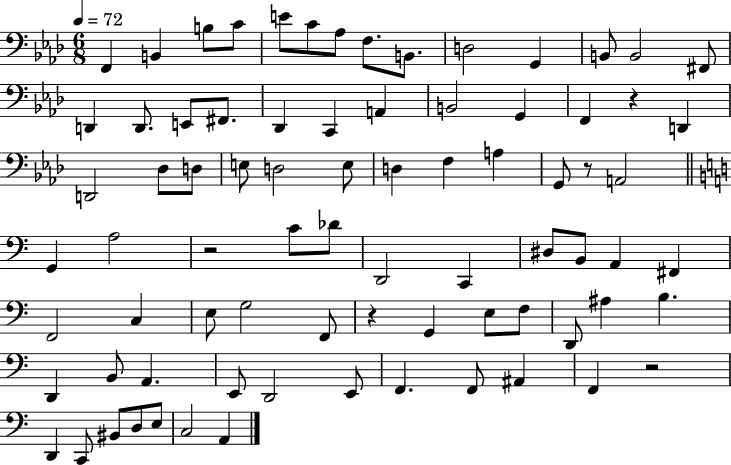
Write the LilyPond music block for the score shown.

{
  \clef bass
  \numericTimeSignature
  \time 6/8
  \key aes \major
  \tempo 4 = 72
  f,4 b,4 b8 c'8 | e'8 c'8 aes8 f8. b,8. | d2 g,4 | b,8 b,2 fis,8 | \break d,4 d,8. e,8 fis,8. | des,4 c,4 a,4 | b,2 g,4 | f,4 r4 d,4 | \break d,2 des8 d8 | e8 d2 e8 | d4 f4 a4 | g,8 r8 a,2 | \break \bar "||" \break \key c \major g,4 a2 | r2 c'8 des'8 | d,2 c,4 | dis8 b,8 a,4 fis,4 | \break f,2 c4 | e8 g2 f,8 | r4 g,4 e8 f8 | d,8 ais4 b4. | \break d,4 b,8 a,4. | e,8 d,2 e,8 | f,4. f,8 ais,4 | f,4 r2 | \break d,4 c,8 bis,8 d8 e8 | c2 a,4 | \bar "|."
}